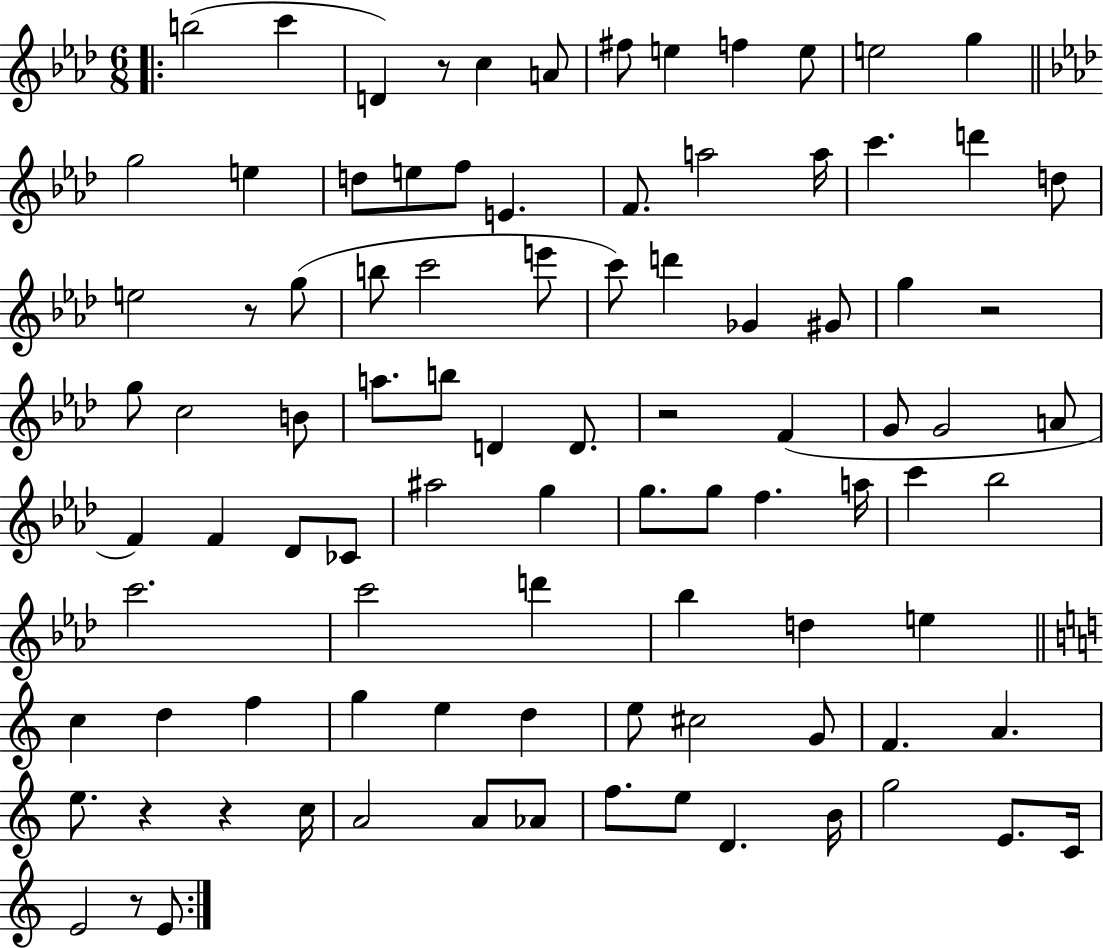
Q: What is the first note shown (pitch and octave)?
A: B5